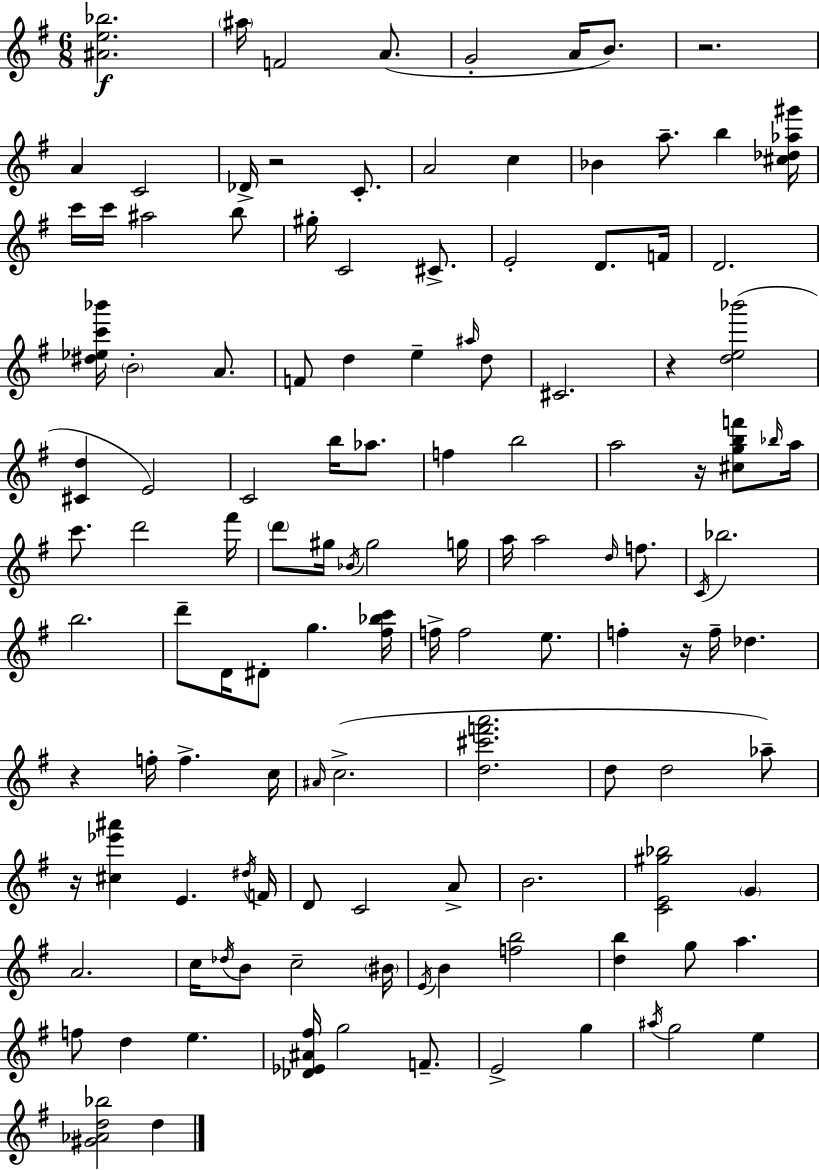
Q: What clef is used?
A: treble